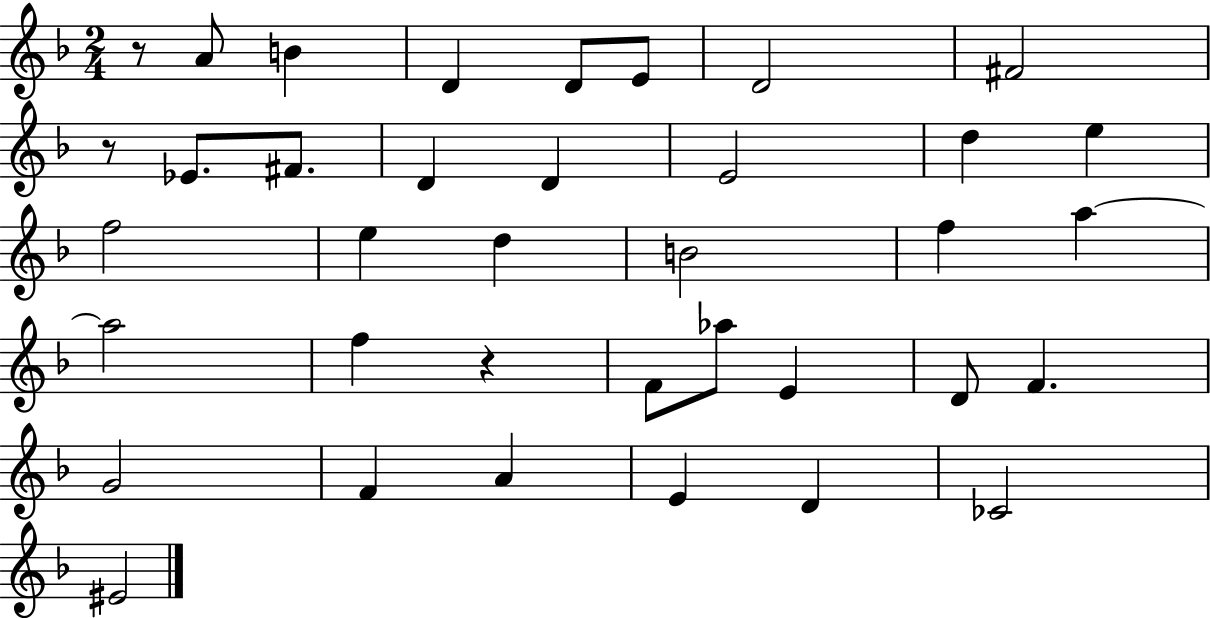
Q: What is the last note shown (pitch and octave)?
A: E#4